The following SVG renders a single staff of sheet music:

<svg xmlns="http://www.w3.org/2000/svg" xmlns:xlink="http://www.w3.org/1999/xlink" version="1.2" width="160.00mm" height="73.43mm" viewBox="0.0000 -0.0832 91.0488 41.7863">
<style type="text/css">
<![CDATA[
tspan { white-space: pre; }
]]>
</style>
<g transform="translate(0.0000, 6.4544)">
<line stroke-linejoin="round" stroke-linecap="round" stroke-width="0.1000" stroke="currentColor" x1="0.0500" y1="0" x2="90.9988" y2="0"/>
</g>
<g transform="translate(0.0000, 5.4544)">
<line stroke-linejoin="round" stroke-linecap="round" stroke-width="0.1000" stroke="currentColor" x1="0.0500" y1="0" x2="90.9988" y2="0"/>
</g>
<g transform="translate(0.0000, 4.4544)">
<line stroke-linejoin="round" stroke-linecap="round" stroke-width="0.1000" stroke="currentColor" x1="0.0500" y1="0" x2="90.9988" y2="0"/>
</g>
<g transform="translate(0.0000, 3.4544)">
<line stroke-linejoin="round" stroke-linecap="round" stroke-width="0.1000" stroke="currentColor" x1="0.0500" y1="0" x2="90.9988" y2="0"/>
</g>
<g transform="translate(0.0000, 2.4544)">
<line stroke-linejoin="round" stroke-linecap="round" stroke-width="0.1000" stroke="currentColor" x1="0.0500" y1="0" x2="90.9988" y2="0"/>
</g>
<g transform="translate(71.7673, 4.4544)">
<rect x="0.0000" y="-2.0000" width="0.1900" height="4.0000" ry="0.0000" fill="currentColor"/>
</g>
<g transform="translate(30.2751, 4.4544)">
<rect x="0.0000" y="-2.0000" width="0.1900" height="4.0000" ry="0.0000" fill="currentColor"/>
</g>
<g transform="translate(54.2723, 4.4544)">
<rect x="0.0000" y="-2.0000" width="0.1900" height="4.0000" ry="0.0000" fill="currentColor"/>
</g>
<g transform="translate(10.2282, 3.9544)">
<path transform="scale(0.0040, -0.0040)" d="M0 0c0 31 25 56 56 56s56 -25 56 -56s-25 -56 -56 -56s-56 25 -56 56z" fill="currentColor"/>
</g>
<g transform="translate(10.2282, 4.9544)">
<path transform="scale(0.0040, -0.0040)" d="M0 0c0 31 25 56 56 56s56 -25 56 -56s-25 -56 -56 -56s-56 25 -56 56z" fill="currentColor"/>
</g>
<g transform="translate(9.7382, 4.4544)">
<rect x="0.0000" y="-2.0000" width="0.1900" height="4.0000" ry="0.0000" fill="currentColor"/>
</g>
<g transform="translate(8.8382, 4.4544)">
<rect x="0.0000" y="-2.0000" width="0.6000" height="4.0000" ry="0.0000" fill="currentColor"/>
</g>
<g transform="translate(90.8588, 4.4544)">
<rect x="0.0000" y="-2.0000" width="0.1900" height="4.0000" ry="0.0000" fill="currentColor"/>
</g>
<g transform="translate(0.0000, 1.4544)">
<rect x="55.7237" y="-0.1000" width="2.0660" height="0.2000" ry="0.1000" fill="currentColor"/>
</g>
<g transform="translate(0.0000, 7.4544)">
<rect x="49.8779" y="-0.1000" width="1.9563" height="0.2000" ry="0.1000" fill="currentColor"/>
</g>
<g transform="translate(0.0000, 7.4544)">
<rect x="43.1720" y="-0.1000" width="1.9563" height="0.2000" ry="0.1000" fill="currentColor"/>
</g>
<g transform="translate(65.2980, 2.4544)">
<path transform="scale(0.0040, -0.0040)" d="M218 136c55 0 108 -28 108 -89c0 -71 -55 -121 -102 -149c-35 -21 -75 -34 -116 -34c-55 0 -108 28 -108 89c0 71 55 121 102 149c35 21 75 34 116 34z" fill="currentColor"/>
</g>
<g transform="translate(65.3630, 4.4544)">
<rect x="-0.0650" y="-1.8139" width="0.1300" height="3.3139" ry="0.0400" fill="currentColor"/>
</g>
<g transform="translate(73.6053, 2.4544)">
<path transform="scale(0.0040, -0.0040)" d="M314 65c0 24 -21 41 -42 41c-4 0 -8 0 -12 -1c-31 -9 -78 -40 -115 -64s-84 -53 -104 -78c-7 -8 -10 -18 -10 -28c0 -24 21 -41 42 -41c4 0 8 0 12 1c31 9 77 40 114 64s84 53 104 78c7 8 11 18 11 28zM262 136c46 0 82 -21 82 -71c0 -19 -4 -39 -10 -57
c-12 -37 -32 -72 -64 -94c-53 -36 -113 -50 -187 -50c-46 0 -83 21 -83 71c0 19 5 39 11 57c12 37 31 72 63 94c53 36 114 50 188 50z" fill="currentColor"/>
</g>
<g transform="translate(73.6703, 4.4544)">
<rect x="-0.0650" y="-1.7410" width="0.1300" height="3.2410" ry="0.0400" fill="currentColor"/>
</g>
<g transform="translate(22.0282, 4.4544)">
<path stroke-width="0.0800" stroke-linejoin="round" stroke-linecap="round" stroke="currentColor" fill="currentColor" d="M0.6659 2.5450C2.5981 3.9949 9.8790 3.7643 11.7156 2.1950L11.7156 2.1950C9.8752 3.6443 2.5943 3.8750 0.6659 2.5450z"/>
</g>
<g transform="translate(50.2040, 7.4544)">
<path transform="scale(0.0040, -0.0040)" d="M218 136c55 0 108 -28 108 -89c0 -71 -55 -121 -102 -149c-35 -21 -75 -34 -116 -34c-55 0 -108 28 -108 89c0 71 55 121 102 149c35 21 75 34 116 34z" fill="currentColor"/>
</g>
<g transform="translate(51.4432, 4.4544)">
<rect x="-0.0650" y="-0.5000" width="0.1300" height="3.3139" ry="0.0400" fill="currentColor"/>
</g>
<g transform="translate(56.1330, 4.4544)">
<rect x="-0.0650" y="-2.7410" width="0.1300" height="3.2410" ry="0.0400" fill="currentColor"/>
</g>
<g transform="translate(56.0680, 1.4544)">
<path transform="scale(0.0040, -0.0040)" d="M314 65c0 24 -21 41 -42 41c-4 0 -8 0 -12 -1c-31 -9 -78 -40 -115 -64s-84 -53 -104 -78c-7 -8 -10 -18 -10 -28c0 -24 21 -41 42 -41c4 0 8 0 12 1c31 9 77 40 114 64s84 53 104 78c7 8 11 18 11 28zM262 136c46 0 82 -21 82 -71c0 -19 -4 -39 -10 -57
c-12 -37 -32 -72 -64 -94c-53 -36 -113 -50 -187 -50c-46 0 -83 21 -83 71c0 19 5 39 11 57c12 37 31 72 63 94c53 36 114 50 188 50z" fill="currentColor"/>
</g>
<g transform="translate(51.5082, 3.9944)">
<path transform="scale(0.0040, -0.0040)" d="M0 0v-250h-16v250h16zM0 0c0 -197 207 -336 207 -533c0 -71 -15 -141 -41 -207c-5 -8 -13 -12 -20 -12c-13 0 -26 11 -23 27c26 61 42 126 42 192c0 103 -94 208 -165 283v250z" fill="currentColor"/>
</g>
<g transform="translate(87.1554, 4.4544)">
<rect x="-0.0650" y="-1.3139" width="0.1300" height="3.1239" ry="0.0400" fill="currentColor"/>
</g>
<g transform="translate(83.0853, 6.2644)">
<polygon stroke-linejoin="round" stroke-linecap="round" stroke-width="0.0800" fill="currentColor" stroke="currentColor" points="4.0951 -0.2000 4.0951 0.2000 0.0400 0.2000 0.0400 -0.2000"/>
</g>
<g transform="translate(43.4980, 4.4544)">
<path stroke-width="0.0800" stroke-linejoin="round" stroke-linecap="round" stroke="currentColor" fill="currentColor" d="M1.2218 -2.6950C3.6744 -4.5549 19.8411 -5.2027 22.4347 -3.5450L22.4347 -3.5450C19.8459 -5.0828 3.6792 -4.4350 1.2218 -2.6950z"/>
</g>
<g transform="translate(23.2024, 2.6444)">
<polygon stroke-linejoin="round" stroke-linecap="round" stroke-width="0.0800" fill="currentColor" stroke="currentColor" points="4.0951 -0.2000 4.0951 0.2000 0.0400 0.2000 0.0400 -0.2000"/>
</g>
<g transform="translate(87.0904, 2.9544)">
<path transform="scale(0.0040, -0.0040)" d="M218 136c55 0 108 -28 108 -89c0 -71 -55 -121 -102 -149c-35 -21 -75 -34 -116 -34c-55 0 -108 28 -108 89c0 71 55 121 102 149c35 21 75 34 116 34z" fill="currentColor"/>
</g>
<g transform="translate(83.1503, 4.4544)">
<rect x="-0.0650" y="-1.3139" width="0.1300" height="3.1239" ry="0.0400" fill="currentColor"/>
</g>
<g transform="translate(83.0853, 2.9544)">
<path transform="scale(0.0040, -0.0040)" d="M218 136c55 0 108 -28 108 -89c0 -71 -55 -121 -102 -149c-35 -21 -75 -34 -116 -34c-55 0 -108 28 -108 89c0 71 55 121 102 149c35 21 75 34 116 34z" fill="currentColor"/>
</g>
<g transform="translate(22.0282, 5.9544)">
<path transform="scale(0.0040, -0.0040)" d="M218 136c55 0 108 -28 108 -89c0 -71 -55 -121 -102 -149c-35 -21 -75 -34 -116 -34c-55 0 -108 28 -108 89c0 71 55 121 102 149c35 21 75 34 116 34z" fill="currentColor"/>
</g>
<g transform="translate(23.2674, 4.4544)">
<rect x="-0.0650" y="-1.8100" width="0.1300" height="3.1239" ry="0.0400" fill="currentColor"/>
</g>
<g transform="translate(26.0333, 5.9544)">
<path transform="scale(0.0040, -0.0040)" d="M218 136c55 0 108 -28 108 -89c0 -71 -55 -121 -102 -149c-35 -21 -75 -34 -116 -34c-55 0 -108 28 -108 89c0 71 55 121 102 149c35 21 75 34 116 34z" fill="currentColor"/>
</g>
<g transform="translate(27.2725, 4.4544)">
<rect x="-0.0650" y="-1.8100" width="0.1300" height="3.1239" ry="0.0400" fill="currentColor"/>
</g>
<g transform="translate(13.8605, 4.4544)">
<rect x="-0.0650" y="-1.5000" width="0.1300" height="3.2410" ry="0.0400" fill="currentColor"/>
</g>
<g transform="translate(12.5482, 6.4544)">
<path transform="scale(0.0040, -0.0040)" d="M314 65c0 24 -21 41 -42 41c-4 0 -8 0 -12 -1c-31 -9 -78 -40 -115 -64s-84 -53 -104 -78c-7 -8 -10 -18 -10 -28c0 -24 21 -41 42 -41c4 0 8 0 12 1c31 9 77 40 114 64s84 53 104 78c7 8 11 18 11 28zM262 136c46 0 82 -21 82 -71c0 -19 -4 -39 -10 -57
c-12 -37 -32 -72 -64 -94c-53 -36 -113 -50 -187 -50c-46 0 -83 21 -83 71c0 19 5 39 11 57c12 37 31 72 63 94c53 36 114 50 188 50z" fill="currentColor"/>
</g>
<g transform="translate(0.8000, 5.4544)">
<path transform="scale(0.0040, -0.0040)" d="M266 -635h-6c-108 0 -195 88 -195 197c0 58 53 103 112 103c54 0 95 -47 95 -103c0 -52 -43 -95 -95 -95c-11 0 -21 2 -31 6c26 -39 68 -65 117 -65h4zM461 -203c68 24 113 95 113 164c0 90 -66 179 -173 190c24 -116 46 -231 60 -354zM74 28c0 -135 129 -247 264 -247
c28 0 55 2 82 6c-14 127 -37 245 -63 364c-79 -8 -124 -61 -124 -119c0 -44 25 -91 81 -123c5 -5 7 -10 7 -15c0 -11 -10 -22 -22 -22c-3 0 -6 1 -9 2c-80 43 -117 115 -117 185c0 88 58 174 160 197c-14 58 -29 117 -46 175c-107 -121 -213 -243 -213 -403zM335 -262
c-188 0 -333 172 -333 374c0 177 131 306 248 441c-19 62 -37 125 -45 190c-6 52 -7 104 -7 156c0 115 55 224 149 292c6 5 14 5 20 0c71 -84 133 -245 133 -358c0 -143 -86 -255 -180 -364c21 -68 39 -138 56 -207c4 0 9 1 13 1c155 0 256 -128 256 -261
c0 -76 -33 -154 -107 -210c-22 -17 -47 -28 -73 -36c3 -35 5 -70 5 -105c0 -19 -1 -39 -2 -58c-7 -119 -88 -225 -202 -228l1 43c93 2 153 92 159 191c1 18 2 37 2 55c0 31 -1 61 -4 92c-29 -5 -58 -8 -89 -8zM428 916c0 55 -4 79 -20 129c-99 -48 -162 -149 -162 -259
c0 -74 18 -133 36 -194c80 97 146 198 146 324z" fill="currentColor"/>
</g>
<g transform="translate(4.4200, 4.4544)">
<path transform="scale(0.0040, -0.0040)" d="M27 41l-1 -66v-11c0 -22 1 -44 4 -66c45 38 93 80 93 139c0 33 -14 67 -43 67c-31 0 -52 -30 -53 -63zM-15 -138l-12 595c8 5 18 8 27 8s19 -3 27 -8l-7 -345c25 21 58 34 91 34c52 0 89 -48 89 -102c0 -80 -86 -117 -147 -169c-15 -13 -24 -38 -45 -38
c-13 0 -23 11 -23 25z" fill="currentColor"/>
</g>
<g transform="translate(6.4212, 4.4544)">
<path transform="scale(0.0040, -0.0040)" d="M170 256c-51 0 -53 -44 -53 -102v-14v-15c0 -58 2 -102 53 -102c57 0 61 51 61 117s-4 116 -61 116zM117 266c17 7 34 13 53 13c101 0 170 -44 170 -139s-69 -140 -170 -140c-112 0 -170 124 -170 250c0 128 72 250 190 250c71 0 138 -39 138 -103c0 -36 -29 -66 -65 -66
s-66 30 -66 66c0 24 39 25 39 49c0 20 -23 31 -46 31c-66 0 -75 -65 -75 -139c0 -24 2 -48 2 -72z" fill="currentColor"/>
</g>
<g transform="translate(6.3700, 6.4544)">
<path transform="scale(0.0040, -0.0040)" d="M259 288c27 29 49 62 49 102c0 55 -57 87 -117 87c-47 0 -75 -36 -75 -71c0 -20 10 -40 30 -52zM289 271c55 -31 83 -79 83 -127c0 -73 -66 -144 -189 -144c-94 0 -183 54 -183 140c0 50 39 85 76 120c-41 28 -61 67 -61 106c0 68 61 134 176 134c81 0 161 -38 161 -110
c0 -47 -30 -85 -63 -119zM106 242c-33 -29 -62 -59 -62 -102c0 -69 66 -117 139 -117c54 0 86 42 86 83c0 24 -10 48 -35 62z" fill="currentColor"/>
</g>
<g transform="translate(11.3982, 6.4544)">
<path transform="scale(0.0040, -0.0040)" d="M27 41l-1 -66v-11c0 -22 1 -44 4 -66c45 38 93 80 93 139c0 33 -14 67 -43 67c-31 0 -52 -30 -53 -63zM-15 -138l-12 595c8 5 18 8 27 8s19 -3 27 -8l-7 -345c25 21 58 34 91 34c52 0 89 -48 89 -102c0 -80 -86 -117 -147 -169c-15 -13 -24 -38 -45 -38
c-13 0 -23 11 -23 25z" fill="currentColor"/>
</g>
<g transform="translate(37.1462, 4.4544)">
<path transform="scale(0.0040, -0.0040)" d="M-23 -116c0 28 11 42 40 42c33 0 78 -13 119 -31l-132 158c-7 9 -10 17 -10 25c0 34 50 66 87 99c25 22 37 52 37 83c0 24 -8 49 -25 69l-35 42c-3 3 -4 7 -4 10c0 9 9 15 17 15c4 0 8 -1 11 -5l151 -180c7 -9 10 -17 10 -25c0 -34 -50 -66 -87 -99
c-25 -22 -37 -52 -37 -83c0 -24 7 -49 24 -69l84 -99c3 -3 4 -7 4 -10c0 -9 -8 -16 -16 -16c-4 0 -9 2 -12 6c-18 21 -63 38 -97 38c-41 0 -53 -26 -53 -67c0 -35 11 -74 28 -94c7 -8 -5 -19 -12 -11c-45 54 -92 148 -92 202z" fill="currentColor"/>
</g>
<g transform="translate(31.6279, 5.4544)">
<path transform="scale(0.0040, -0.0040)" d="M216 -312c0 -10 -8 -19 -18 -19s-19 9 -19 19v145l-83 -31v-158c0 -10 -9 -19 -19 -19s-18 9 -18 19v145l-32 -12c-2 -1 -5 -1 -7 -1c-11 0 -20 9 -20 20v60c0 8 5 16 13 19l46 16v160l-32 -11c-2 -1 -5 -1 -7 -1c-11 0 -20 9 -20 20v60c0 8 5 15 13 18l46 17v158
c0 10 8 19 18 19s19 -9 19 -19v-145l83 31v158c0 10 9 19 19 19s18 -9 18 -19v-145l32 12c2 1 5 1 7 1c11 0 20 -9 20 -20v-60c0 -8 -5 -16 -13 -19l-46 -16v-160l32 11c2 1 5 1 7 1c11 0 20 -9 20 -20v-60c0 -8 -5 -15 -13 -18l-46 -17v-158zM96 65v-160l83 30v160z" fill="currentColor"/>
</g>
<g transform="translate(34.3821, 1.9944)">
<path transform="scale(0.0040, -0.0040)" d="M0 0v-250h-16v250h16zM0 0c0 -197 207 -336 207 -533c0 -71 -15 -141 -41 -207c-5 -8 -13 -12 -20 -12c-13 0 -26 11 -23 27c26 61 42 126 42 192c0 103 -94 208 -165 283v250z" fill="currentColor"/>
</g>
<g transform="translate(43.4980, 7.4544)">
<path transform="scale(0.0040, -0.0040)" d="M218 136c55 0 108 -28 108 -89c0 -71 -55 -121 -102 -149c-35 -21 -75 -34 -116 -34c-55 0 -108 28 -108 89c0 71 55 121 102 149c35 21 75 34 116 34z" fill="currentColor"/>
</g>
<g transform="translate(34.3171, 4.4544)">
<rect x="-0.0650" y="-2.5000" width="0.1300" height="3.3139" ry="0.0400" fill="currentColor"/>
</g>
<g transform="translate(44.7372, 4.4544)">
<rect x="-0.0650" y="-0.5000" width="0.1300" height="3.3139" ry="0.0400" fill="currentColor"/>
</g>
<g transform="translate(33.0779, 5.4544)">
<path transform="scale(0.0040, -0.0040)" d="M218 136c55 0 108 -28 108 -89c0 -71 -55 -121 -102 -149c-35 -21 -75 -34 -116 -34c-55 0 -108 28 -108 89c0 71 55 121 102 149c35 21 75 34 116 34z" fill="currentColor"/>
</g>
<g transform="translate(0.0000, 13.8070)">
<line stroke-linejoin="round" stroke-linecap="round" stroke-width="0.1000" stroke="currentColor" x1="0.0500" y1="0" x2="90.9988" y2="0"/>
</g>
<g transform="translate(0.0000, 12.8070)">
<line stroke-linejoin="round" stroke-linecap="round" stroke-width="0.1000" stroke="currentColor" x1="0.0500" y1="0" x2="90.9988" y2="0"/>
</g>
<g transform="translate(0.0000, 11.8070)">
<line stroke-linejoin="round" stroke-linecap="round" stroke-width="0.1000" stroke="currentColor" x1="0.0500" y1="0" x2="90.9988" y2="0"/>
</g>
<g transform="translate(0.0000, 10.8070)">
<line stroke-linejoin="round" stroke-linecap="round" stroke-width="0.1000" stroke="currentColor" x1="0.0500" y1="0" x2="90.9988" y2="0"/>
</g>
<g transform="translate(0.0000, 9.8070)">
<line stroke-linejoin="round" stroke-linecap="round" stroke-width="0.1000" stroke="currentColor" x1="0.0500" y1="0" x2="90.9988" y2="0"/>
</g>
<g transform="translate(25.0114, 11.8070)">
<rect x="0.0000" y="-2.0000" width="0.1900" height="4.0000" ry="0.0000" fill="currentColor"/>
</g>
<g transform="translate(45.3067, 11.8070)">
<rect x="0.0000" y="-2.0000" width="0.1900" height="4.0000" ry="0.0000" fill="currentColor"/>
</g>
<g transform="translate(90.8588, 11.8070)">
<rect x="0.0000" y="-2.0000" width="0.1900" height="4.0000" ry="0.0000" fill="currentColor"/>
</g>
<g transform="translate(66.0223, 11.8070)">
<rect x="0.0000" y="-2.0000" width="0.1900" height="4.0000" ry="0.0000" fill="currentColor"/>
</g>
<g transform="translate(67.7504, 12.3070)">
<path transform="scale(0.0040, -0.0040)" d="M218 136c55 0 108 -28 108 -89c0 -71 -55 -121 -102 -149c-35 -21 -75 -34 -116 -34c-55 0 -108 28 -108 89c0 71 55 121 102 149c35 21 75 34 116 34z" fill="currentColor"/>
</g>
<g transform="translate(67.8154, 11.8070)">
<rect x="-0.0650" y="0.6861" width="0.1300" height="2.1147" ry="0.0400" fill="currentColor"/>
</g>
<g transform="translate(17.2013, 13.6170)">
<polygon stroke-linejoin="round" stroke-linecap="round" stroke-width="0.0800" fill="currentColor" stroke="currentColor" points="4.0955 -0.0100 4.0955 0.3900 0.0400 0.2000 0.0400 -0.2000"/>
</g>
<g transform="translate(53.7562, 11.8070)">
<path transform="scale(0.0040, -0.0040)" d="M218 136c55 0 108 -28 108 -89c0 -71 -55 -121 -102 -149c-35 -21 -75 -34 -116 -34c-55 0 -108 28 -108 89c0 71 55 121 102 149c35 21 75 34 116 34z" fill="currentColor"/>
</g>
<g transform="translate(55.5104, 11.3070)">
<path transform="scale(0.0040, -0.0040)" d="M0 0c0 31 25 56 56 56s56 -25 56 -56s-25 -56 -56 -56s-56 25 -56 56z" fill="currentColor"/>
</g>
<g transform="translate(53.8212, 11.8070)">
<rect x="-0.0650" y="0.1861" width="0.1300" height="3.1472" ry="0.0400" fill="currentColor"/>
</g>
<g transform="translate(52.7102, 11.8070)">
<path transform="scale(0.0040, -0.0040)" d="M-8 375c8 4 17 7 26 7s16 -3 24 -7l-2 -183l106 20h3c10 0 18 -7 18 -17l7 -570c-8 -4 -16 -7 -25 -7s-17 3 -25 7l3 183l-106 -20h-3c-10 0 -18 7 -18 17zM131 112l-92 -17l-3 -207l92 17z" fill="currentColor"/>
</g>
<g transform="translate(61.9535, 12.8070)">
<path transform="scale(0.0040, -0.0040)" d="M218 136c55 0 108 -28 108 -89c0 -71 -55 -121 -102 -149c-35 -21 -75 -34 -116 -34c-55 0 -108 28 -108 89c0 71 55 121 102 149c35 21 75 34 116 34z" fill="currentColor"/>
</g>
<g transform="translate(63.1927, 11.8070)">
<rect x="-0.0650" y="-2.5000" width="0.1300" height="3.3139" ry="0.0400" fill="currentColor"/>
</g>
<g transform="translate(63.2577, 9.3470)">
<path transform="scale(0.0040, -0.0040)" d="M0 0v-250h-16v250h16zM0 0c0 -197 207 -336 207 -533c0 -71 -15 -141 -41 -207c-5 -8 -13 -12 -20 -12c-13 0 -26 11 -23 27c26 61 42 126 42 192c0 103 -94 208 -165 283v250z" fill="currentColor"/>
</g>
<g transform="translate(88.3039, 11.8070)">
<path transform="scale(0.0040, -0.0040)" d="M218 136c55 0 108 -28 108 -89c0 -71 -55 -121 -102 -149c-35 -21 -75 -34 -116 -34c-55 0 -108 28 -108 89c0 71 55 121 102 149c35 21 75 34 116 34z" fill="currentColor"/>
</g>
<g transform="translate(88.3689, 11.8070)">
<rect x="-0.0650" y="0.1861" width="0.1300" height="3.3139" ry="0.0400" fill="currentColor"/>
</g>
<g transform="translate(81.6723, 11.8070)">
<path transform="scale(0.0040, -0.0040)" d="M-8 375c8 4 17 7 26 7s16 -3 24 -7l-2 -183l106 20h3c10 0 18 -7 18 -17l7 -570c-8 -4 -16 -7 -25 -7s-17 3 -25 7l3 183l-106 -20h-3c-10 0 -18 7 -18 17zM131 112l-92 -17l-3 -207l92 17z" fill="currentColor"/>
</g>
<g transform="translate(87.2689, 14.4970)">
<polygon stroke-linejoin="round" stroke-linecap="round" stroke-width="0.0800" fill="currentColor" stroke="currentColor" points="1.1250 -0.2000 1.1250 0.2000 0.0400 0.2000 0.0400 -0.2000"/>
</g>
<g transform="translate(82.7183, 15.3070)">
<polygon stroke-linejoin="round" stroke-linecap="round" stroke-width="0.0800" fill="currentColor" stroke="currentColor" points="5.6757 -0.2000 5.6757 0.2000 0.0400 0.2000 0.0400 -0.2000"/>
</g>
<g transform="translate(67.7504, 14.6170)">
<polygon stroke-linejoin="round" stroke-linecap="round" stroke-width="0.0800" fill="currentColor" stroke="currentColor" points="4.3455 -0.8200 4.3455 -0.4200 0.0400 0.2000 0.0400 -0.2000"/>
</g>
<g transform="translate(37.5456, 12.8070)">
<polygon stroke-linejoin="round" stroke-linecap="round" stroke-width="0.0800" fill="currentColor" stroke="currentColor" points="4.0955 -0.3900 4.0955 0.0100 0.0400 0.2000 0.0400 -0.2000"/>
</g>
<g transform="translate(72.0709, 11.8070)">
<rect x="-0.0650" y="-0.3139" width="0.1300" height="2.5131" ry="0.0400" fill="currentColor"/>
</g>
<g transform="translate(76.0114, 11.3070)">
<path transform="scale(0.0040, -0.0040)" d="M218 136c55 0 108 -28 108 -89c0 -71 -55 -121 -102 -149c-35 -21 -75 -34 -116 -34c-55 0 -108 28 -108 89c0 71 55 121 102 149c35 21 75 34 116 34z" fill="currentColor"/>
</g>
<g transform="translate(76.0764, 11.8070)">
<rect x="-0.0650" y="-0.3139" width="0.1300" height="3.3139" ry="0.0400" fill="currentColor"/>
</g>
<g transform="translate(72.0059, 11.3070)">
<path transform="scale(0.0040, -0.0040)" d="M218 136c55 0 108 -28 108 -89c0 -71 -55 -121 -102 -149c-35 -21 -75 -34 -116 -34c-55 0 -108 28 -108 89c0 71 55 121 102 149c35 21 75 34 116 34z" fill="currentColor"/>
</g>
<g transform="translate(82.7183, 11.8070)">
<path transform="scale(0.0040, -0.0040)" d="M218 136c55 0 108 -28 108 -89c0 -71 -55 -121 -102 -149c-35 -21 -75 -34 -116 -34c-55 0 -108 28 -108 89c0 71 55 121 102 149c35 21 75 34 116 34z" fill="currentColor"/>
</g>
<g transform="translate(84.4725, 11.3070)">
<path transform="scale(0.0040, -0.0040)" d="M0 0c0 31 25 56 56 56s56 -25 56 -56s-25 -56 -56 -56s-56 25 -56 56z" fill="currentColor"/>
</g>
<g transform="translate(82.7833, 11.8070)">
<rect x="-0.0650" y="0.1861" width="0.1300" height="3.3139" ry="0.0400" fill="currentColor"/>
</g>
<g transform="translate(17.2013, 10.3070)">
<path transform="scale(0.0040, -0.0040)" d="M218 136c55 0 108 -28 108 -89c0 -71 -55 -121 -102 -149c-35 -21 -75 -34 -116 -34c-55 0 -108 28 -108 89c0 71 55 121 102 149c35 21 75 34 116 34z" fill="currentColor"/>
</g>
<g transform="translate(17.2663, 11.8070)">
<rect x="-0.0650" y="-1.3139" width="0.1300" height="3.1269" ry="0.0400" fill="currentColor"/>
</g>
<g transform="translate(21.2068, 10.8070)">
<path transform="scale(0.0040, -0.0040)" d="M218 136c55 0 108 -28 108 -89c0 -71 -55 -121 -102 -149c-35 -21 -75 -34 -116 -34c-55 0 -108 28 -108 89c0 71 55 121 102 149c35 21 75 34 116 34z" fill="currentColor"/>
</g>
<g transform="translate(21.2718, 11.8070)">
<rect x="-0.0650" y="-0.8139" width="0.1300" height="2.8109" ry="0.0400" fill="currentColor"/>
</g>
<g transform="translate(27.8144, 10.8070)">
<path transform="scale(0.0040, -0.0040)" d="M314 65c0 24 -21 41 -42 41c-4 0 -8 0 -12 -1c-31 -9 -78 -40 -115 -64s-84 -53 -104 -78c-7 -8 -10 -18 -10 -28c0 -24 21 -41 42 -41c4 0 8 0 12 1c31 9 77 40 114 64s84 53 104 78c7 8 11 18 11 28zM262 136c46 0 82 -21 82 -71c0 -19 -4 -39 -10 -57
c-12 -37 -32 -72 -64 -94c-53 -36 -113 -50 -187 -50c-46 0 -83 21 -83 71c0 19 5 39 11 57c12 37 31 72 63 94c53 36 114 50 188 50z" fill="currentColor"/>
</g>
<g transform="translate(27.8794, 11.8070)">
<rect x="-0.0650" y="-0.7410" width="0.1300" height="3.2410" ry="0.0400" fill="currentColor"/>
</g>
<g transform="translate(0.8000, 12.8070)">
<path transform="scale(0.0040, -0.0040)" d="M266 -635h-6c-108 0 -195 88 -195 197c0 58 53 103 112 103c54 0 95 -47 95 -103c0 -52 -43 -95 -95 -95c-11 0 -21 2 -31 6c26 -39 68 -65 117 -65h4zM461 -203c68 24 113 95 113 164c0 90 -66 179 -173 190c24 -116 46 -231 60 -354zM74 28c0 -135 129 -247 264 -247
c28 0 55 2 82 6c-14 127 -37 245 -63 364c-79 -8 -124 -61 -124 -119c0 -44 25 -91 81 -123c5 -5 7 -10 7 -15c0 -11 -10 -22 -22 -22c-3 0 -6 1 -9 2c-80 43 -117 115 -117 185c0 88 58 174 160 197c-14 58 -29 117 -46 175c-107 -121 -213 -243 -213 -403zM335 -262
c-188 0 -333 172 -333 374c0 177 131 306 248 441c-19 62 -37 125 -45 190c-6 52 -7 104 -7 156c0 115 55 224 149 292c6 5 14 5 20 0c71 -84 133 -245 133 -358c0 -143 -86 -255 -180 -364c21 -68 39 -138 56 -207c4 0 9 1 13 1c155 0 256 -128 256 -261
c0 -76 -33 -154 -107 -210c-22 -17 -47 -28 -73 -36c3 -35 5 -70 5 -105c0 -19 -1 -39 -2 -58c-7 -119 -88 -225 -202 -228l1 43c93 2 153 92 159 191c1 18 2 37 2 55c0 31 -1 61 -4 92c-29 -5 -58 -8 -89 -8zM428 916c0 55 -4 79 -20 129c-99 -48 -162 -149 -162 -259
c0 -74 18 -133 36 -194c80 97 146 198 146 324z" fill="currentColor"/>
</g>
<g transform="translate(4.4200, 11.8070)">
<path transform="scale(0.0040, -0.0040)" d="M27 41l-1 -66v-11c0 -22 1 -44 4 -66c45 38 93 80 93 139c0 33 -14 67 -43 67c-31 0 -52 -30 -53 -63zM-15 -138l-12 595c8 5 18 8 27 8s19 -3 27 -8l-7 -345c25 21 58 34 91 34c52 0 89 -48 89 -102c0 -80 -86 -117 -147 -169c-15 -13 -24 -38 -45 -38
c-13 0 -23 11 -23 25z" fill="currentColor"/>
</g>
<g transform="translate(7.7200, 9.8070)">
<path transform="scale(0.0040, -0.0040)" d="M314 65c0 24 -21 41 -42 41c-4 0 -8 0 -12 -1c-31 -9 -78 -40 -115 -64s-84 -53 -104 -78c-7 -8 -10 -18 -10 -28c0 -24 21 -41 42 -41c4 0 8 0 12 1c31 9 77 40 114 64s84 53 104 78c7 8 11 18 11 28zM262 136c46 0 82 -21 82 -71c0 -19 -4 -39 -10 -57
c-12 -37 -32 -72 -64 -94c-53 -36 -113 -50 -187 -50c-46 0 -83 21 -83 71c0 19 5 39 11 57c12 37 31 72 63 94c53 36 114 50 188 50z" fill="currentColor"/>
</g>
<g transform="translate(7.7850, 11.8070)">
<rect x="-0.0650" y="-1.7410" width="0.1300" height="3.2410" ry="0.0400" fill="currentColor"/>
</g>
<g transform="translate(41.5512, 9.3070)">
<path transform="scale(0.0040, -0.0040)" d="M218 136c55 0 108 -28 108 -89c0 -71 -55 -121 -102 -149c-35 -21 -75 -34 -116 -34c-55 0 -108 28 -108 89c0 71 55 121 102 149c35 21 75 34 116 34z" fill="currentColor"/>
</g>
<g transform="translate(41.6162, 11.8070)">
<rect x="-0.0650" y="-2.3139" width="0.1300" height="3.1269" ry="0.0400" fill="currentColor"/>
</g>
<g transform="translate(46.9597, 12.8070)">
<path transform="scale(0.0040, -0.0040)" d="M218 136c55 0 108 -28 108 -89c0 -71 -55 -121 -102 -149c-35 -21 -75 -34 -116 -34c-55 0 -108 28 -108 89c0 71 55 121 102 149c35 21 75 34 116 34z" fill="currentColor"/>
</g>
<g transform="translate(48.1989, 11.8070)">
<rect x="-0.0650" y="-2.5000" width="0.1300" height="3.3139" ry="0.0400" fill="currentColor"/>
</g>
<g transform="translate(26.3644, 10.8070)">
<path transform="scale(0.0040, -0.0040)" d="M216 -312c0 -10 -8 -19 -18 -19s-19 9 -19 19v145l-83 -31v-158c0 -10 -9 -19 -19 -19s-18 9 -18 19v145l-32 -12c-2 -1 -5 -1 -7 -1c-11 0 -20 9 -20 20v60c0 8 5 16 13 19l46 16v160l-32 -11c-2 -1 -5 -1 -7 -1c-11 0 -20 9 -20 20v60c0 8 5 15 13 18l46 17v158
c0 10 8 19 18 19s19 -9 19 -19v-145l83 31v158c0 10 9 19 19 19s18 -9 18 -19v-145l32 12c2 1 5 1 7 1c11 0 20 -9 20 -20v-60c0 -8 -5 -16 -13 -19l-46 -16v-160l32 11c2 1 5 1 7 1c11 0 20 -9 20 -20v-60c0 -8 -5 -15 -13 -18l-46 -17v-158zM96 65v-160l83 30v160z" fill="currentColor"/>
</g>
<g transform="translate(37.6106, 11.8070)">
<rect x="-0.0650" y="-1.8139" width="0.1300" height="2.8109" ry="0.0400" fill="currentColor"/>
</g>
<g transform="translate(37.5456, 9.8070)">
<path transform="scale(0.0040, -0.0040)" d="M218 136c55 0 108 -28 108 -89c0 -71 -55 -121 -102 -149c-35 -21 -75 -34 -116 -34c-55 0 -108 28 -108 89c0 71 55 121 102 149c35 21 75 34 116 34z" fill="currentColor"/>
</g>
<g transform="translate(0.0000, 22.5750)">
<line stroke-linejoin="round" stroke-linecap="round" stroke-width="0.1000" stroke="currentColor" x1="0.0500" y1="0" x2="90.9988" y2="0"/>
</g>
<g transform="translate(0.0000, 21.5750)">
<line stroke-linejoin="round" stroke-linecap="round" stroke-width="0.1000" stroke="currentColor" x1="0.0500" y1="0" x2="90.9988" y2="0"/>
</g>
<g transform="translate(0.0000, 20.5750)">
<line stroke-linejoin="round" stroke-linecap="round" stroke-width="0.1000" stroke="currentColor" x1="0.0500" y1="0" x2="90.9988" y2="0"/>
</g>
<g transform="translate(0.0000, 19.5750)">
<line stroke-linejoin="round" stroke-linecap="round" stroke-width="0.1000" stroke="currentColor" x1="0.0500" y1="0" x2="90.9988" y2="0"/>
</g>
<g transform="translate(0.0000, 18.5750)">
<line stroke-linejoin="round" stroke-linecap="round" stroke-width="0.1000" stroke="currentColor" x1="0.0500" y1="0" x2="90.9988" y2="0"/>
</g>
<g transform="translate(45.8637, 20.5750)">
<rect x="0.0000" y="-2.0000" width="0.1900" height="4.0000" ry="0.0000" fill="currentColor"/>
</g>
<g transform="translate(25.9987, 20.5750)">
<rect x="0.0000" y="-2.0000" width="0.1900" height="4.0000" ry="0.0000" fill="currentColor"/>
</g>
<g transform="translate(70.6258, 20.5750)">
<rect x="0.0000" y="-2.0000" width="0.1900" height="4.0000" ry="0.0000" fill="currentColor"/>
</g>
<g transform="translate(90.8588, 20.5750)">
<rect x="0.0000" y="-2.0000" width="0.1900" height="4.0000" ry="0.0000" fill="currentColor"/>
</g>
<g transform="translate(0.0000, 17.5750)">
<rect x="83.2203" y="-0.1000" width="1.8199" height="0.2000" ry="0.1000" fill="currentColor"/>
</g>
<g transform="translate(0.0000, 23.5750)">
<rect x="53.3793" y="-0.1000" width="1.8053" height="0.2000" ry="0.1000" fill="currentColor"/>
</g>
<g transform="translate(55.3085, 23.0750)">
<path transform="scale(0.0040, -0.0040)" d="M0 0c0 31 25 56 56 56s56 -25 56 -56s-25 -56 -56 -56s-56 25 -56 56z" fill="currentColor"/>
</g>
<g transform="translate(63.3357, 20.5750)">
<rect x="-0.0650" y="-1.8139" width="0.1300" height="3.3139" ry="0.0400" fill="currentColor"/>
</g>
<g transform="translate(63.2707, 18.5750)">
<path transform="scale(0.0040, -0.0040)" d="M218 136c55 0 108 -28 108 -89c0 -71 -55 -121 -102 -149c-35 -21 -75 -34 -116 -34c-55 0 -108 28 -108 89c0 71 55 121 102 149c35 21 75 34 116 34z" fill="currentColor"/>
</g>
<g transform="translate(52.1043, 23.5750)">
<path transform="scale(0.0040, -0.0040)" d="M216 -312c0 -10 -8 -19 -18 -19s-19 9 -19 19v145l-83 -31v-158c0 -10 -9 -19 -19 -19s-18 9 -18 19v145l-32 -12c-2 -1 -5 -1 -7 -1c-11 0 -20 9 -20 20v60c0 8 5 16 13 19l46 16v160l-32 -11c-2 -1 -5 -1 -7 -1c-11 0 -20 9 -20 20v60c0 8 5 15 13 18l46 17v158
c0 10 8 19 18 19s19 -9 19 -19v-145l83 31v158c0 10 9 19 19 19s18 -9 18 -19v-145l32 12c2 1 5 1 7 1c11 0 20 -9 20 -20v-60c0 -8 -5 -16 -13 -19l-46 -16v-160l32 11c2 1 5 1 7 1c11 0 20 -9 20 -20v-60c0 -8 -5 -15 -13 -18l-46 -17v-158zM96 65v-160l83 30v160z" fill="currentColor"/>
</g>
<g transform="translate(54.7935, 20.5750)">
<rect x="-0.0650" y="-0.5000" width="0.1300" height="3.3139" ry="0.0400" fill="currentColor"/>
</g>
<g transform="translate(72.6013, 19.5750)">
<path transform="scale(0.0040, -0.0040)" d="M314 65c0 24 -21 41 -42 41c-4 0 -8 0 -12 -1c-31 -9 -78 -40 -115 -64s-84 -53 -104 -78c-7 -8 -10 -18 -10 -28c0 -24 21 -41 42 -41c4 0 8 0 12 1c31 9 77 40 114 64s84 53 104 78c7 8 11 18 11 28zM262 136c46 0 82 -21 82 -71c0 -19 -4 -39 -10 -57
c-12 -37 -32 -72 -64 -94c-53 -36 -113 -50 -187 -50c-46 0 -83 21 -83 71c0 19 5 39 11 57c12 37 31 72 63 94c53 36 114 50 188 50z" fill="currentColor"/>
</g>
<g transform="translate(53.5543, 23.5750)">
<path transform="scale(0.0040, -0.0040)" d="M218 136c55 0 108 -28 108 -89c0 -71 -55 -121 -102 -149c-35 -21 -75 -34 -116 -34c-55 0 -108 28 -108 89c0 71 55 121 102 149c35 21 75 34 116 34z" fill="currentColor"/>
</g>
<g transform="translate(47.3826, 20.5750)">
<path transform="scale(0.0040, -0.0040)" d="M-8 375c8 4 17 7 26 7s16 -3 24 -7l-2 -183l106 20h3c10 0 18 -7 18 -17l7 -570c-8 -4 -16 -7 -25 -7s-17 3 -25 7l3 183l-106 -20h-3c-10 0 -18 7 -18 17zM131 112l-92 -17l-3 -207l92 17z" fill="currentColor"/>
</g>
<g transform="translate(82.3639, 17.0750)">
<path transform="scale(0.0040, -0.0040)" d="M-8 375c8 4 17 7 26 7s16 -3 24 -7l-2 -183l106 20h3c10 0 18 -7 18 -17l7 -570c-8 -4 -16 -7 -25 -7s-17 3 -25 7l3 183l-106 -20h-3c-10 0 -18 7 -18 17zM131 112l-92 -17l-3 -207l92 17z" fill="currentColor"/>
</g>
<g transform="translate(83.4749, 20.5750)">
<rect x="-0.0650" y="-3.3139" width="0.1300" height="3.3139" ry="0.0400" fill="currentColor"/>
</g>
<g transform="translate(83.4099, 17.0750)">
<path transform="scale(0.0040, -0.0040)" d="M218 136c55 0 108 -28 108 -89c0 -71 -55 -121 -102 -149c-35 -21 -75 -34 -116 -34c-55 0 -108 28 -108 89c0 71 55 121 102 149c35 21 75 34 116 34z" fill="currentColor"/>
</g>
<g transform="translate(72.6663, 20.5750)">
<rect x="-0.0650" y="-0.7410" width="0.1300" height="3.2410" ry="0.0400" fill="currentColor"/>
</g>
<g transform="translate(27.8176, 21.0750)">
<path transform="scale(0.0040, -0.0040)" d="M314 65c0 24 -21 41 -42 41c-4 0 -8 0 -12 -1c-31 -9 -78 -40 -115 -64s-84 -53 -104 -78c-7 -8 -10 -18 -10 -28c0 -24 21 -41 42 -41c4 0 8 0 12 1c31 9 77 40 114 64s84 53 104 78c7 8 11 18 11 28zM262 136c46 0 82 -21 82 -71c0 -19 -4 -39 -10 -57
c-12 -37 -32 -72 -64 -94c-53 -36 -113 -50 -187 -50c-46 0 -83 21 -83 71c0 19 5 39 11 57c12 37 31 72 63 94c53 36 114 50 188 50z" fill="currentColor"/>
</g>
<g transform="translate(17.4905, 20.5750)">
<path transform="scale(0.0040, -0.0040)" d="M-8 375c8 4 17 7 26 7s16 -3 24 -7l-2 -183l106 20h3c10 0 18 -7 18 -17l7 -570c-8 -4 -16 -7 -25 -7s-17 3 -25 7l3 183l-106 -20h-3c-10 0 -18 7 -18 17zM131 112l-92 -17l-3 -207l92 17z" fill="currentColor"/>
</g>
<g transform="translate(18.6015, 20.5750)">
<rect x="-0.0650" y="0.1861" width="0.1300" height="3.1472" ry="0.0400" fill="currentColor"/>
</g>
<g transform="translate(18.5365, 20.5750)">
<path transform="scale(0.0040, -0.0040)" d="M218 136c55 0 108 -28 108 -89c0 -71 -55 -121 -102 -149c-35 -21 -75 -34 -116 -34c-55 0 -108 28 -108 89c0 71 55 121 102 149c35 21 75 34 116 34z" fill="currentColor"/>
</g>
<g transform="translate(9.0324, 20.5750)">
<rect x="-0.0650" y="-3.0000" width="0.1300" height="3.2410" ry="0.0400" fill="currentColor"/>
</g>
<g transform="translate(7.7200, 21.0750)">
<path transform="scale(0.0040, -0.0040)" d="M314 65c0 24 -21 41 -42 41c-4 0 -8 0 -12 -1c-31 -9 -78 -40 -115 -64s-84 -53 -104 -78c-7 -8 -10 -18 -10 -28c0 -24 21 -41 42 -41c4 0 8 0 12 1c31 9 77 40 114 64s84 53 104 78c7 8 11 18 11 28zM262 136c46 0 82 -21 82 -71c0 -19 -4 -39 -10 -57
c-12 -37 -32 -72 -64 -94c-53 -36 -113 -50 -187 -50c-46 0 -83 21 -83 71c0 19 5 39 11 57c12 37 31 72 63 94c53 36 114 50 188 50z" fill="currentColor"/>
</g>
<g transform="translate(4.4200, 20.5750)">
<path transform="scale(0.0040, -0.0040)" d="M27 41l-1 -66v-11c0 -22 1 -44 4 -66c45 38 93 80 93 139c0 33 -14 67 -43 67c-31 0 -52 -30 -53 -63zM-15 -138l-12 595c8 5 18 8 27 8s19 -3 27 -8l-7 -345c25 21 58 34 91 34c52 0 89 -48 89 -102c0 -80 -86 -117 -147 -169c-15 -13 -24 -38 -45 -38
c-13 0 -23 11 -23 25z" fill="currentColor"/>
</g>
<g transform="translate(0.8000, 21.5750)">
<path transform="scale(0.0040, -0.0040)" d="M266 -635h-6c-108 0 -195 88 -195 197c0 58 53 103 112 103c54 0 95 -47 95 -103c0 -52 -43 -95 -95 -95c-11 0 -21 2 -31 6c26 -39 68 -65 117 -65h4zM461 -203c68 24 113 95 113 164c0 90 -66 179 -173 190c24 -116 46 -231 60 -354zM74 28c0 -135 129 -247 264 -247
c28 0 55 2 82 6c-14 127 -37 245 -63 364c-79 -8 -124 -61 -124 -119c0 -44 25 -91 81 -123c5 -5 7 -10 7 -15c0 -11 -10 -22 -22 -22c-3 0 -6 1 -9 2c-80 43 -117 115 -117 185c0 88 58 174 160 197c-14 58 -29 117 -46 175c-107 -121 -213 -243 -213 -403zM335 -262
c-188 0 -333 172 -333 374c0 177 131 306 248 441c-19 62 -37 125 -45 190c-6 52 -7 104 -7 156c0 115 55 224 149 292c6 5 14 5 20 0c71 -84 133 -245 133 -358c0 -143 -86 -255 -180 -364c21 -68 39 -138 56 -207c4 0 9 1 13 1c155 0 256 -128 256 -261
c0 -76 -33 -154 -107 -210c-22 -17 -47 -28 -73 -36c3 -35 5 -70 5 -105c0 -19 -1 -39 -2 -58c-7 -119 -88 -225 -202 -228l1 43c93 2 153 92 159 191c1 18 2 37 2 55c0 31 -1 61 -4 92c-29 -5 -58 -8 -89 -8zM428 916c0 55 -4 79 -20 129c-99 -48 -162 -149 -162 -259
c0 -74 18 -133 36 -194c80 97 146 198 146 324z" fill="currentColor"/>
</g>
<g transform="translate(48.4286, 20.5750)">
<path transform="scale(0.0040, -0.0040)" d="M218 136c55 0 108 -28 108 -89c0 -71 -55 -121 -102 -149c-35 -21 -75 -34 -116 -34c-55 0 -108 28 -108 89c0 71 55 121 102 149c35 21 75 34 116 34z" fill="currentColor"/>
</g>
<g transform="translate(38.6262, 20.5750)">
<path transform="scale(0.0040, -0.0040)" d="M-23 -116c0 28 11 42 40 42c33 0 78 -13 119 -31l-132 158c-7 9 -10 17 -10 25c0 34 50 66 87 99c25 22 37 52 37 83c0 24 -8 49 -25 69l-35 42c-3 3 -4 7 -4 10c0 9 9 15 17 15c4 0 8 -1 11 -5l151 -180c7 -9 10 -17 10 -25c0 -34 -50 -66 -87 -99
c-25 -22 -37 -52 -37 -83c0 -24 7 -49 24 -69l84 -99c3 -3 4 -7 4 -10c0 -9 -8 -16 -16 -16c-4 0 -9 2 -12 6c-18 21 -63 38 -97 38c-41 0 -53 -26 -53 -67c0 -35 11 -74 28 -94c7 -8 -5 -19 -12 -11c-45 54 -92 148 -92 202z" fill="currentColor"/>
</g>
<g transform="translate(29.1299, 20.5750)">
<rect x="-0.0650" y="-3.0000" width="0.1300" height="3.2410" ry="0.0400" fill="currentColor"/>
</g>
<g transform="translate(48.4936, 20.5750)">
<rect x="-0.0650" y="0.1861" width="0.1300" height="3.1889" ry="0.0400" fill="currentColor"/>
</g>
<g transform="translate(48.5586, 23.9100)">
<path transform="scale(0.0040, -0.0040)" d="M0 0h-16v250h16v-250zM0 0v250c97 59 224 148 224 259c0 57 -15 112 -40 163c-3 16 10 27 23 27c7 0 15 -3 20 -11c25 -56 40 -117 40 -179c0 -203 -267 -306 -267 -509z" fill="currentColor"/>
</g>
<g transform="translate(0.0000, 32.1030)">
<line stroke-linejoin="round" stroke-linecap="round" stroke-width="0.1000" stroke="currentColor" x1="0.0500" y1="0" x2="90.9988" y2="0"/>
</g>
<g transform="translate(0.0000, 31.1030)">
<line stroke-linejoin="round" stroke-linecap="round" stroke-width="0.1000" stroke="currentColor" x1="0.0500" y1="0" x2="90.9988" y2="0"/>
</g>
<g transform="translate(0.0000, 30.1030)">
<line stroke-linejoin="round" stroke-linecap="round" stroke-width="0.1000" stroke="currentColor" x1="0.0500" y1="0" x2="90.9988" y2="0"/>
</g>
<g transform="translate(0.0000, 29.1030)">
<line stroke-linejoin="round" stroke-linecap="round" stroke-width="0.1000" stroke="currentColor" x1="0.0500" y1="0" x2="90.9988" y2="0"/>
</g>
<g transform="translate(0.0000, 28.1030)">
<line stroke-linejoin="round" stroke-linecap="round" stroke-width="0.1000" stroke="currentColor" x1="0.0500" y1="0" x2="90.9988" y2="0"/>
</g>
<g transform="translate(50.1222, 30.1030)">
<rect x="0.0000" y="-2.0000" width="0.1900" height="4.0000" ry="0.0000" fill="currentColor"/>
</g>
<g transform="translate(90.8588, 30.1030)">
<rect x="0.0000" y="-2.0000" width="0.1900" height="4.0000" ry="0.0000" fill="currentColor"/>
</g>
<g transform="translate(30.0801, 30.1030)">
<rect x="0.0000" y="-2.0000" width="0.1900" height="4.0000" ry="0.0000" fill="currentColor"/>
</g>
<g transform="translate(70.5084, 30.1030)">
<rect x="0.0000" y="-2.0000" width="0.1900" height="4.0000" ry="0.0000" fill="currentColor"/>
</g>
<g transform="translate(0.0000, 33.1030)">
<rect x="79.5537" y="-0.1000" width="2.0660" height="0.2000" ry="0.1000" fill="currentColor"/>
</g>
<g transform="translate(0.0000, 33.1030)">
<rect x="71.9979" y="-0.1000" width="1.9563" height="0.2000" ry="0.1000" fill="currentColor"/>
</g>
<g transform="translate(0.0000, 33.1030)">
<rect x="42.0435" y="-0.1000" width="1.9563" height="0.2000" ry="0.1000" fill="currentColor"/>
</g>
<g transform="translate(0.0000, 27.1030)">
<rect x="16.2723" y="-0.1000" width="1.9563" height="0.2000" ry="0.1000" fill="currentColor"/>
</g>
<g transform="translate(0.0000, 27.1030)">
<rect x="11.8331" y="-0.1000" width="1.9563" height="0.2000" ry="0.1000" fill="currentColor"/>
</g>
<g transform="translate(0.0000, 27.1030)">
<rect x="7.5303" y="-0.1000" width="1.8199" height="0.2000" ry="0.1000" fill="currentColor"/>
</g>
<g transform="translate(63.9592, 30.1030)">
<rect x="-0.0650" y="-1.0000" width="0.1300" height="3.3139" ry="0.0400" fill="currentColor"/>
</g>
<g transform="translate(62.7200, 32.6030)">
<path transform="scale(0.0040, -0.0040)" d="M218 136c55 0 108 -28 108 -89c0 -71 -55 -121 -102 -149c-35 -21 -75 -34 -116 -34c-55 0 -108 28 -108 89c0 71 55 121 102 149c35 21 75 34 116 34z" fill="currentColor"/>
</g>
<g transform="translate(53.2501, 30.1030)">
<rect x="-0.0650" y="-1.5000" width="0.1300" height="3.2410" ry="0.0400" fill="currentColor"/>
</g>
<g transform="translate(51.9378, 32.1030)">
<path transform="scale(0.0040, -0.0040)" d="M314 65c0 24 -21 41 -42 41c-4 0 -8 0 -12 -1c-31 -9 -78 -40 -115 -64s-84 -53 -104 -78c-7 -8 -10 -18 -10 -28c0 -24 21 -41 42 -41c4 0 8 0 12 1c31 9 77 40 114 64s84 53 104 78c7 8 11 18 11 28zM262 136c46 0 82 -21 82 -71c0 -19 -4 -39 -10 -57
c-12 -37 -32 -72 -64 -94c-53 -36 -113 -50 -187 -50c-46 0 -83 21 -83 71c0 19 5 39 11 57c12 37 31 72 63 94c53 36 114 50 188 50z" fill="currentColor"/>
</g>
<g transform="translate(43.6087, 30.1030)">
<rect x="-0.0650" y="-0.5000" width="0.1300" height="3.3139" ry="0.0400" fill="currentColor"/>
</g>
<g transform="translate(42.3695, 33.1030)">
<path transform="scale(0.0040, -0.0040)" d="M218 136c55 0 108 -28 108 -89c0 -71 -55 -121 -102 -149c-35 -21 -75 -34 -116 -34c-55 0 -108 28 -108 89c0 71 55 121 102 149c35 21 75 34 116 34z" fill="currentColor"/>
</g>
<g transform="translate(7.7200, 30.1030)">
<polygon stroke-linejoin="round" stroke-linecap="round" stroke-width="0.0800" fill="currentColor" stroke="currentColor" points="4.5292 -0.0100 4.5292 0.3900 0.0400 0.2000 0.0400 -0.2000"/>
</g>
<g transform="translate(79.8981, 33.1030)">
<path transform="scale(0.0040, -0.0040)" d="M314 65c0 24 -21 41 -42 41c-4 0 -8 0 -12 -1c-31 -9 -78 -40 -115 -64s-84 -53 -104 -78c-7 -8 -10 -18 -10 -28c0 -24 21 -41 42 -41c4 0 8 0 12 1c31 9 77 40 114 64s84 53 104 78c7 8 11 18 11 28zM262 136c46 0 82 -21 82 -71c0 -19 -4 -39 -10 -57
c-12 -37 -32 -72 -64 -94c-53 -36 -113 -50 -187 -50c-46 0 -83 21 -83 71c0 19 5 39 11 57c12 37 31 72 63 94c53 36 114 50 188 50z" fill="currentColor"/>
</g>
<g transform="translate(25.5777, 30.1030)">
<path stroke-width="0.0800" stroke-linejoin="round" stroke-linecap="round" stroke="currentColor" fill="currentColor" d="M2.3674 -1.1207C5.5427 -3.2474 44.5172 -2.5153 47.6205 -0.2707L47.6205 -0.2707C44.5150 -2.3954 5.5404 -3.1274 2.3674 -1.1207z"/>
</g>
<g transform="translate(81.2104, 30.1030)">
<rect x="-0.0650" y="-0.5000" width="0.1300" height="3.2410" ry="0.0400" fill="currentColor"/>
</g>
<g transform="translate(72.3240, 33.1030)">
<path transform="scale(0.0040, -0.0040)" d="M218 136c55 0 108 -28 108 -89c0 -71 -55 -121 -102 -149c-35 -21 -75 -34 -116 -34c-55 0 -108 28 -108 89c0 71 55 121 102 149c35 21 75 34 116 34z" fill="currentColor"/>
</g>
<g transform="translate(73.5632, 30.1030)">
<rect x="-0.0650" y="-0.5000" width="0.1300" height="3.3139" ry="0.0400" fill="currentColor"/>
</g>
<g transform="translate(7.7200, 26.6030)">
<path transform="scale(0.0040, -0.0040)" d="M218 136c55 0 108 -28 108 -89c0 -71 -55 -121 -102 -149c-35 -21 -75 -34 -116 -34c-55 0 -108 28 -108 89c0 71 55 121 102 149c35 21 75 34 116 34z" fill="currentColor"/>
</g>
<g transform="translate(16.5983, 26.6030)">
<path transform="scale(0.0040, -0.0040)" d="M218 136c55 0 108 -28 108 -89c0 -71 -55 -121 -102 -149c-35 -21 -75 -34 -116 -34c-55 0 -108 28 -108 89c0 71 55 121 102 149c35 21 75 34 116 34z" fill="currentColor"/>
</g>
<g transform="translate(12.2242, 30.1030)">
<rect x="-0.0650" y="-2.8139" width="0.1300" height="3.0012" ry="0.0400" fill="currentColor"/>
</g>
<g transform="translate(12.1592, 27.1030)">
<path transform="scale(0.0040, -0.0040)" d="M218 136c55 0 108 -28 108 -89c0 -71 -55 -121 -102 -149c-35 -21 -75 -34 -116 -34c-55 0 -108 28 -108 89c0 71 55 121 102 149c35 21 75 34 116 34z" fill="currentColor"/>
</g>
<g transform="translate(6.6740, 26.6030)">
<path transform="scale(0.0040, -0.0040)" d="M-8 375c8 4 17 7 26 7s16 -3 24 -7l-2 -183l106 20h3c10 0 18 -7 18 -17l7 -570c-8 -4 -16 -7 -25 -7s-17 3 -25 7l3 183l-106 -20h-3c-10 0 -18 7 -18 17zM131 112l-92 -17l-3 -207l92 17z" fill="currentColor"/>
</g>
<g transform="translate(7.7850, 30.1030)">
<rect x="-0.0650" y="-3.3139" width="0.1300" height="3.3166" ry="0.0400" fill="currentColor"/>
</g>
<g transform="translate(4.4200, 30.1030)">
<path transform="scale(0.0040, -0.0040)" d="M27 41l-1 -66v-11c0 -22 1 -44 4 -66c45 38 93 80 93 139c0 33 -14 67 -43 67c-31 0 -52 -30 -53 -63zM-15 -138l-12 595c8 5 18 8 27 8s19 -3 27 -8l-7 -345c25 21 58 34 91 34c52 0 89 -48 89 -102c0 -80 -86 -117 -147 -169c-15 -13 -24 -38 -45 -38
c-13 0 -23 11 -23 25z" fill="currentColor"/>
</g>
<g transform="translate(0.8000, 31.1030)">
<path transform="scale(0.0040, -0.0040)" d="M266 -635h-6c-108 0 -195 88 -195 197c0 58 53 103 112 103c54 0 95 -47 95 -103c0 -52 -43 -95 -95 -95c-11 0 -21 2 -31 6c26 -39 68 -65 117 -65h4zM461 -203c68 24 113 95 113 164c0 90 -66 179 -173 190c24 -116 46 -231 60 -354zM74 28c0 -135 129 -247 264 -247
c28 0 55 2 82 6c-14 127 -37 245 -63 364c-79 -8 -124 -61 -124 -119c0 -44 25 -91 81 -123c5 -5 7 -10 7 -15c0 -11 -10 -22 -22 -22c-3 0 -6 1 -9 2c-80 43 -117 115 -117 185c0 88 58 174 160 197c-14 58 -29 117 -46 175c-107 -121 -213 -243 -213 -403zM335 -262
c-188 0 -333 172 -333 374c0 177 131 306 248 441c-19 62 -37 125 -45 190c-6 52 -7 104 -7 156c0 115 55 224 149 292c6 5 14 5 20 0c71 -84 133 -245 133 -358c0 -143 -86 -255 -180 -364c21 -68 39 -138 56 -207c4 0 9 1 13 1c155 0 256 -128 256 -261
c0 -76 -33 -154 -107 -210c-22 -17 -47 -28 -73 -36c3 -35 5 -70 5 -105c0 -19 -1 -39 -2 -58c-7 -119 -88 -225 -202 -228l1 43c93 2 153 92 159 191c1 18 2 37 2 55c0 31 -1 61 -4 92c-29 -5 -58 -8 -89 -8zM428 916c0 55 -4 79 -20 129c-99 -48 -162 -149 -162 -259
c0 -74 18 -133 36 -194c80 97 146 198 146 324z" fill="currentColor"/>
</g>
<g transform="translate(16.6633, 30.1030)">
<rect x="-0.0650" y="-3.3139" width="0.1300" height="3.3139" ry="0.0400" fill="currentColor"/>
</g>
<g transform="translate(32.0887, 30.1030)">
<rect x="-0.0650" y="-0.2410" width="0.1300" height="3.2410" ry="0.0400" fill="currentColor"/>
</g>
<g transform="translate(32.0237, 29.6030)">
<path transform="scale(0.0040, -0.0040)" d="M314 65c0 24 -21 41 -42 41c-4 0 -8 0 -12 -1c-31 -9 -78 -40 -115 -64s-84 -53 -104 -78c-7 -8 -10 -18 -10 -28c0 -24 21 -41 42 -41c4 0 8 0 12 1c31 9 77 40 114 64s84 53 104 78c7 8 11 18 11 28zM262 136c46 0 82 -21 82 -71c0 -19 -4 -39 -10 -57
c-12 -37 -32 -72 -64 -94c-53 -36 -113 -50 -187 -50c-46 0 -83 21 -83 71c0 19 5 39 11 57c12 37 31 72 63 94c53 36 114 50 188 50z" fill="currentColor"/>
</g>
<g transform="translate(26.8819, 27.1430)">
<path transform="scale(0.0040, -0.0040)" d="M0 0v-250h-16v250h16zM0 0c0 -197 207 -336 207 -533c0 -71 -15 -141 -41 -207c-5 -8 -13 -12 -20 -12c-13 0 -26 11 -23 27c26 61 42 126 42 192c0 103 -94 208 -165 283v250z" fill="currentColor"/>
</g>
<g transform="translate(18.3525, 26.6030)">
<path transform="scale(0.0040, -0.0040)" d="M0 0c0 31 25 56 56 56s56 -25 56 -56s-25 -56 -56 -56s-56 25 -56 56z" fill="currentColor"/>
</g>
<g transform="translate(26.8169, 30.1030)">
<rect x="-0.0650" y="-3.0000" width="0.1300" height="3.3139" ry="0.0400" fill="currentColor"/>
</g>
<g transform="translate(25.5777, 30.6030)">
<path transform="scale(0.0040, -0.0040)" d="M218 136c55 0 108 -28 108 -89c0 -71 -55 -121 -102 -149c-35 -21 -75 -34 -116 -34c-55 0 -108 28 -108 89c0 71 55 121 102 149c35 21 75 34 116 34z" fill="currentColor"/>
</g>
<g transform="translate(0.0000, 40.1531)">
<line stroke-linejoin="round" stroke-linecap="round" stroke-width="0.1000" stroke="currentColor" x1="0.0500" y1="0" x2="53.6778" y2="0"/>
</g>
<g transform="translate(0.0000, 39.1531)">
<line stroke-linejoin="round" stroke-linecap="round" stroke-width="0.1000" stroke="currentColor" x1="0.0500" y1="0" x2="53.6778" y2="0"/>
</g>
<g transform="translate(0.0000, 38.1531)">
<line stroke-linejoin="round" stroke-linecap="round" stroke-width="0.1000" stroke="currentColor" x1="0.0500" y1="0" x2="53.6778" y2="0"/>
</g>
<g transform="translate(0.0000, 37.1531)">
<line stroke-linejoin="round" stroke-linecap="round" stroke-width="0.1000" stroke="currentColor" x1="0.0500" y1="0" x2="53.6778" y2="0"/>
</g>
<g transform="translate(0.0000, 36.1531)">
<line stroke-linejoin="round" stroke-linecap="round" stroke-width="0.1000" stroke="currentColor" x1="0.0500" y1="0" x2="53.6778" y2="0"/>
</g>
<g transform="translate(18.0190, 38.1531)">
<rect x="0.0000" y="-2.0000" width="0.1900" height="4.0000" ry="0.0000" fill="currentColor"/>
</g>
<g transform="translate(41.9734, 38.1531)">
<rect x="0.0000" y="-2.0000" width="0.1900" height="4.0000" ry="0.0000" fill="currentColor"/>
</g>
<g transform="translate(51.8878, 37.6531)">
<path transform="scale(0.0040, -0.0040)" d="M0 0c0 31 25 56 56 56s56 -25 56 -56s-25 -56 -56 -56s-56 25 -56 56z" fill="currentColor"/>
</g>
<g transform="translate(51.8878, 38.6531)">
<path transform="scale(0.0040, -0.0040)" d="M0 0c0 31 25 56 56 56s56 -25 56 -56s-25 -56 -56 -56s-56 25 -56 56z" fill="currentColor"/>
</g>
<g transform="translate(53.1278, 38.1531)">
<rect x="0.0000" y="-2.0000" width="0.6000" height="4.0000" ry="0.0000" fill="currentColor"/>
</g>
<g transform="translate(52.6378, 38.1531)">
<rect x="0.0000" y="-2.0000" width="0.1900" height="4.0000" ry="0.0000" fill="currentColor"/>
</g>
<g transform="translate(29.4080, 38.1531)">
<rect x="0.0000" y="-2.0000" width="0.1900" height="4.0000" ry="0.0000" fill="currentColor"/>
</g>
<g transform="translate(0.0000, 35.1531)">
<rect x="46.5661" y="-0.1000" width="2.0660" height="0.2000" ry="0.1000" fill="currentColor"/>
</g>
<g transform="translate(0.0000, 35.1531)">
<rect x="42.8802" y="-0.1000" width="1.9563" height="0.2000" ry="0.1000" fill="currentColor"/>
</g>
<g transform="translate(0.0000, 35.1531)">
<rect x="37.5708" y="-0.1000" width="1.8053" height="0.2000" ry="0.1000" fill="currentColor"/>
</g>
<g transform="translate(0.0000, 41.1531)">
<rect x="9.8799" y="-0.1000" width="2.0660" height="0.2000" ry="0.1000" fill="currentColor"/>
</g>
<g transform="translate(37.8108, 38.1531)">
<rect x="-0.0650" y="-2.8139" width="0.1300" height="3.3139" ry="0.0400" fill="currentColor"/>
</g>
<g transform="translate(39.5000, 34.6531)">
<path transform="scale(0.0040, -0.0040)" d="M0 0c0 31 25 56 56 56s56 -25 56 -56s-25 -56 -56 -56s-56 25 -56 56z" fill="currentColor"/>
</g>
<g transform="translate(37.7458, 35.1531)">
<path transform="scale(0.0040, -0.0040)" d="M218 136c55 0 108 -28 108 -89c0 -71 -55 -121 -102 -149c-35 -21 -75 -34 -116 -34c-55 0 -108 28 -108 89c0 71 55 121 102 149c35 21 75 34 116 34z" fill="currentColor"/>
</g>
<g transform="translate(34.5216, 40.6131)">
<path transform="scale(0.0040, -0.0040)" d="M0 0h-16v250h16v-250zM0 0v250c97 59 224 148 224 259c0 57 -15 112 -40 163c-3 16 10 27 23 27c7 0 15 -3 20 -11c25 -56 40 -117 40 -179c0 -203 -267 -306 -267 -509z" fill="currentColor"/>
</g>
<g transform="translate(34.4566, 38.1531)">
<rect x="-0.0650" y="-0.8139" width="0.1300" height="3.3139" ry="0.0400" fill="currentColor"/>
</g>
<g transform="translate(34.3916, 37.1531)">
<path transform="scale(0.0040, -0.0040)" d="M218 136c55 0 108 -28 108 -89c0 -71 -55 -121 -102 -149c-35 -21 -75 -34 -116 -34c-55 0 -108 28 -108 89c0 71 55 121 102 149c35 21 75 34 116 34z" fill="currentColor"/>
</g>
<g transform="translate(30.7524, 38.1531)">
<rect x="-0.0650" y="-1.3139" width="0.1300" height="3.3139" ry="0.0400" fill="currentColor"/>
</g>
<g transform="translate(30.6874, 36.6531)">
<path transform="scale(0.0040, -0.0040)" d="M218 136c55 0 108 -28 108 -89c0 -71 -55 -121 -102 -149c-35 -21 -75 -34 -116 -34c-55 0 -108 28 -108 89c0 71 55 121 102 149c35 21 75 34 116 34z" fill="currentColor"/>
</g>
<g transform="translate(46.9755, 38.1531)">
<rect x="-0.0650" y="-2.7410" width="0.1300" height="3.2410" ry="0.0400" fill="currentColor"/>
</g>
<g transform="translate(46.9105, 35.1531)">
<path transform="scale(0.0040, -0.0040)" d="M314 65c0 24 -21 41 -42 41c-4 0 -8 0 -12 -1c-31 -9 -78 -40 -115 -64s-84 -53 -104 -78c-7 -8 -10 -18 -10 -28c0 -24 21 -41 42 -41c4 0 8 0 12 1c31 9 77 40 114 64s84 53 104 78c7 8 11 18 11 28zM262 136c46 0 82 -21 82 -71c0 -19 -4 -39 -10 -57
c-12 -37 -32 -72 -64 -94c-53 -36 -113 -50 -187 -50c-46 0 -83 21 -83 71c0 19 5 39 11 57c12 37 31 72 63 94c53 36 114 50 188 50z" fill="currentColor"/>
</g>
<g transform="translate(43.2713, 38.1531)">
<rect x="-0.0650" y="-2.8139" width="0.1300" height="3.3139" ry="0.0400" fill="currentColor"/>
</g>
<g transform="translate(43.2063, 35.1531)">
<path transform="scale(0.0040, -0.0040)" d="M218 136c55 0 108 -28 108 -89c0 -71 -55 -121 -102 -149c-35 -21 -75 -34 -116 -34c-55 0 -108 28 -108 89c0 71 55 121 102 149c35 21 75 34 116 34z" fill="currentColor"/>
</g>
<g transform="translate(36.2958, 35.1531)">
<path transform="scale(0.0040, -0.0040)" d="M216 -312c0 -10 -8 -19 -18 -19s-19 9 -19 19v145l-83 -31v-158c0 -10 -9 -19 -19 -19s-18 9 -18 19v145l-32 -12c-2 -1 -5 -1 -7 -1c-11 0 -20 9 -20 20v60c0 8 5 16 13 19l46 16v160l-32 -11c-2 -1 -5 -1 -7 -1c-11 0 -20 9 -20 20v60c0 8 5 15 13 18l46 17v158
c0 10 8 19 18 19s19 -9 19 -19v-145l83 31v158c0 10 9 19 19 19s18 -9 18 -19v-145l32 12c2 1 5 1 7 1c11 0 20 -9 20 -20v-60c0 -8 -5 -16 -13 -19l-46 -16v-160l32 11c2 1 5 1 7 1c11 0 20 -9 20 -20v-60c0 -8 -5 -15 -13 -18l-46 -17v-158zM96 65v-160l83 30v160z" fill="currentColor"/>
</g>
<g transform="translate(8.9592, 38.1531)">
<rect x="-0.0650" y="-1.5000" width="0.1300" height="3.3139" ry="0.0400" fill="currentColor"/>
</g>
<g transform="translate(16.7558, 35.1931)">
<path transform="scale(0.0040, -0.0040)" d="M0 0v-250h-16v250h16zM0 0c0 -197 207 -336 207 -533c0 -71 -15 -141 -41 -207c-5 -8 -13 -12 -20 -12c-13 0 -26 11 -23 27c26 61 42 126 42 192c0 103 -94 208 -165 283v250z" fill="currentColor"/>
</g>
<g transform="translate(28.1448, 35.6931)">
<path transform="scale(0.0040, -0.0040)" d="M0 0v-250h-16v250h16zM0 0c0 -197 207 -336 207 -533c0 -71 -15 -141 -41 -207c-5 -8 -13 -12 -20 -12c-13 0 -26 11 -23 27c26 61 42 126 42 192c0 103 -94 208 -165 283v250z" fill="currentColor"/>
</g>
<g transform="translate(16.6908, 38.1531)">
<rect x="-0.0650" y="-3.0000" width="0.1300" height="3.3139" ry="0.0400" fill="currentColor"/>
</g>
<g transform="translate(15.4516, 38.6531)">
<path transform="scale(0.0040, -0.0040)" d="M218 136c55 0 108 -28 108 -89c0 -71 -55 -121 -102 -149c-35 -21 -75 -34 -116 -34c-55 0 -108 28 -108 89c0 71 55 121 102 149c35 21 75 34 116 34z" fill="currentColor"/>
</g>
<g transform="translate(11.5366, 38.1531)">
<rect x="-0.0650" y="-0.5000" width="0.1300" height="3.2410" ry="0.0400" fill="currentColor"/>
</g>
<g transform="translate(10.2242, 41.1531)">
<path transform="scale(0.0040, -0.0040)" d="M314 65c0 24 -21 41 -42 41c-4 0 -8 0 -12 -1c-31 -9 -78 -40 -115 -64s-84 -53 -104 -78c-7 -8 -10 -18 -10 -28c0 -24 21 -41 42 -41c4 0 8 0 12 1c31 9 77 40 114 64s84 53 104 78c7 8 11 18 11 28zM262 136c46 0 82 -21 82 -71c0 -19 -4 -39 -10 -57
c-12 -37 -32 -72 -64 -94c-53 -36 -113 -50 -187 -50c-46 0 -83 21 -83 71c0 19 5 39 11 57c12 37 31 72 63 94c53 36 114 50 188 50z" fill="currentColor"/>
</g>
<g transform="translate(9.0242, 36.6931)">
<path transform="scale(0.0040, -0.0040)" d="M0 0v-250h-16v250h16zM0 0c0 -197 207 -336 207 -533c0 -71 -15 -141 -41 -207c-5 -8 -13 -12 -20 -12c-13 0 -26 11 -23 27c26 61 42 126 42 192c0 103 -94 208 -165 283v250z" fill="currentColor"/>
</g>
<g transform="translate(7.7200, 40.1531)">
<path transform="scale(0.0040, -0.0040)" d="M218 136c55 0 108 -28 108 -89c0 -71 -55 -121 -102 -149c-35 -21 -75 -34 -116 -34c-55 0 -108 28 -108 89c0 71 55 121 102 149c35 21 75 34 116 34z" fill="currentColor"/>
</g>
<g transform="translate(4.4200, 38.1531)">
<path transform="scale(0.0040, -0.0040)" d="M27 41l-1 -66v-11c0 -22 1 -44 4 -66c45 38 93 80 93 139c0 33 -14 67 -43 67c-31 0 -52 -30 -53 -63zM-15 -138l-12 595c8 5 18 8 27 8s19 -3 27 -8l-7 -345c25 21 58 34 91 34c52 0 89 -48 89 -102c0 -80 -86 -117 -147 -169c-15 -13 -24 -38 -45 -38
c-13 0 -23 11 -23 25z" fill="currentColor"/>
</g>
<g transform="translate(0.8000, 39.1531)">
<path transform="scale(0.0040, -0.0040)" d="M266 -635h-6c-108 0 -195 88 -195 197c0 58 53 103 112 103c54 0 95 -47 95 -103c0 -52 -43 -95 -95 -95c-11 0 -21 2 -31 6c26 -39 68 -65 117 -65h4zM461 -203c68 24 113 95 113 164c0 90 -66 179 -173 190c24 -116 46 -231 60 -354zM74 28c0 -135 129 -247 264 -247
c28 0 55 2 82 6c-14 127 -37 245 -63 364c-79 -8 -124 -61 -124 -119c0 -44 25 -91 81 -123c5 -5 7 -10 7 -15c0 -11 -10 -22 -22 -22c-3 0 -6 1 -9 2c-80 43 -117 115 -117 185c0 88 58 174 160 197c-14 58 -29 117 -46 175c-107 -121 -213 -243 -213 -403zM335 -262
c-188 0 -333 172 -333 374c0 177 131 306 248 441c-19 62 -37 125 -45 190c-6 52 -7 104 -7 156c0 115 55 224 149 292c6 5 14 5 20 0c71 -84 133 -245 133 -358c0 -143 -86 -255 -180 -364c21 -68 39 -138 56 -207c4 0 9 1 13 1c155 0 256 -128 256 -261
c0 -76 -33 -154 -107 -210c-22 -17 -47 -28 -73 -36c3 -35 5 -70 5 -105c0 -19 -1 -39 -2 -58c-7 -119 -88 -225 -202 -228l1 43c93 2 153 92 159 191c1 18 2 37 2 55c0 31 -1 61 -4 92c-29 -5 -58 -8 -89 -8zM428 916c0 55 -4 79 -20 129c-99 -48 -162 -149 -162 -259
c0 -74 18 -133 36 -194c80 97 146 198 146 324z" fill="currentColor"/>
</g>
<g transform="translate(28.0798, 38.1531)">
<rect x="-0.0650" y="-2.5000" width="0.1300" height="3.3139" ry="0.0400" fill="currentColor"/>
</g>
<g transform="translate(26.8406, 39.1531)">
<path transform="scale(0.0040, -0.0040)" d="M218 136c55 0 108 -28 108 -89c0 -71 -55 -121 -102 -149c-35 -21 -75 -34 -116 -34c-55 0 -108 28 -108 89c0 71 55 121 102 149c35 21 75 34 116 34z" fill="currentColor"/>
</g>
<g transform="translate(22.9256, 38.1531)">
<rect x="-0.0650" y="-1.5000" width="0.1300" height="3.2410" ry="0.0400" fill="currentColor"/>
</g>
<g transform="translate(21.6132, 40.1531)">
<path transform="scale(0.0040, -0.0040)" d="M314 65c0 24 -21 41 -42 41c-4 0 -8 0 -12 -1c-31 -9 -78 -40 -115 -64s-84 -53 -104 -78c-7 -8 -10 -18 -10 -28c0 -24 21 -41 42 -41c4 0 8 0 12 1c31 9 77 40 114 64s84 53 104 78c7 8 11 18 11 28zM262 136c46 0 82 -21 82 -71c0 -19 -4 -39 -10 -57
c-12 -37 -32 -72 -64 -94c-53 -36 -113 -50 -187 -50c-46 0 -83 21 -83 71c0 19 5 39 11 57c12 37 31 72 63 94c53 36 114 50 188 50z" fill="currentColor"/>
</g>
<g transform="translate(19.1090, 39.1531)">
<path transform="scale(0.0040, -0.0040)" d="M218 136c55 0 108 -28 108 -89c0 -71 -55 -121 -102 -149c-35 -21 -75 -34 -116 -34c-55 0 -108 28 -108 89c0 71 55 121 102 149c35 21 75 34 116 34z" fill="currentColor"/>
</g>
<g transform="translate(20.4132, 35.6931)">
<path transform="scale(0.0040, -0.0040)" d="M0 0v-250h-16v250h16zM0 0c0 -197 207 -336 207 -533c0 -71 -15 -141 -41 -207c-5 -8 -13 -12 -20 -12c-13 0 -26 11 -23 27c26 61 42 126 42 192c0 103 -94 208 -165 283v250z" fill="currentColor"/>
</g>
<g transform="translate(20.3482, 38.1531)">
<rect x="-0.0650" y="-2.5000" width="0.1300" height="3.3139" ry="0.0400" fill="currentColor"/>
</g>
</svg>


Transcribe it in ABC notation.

X:1
T:
M:6/8
L:1/8
K:F
|: _E4 (F F | ^G) z2 (C2 C | a4 f2) | f4 e e |
f4 e d | ^d4 f g | G2 =B3 G | A c c2 =B3/2 =B/2 |
A4 =B2 | A4 z2 | =B ^C3 f2 | d4 =b2 |
=b a =b3 (A | c4 C2 | E4 D2 | C2) C4 |
E C4 A | G E4 G | e2 d ^a3 | a2 a4 :|